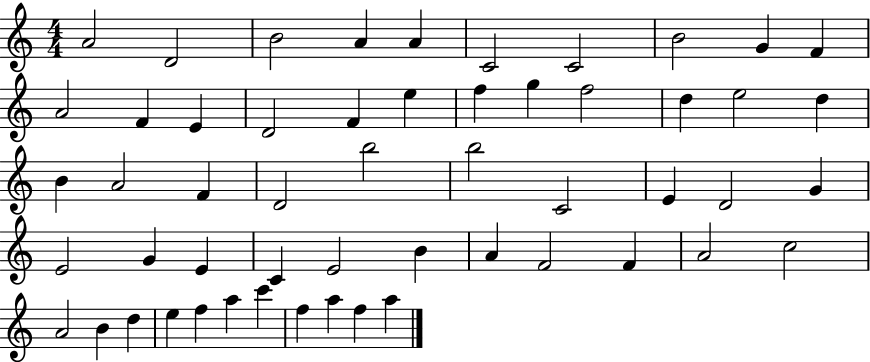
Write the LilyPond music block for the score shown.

{
  \clef treble
  \numericTimeSignature
  \time 4/4
  \key c \major
  a'2 d'2 | b'2 a'4 a'4 | c'2 c'2 | b'2 g'4 f'4 | \break a'2 f'4 e'4 | d'2 f'4 e''4 | f''4 g''4 f''2 | d''4 e''2 d''4 | \break b'4 a'2 f'4 | d'2 b''2 | b''2 c'2 | e'4 d'2 g'4 | \break e'2 g'4 e'4 | c'4 e'2 b'4 | a'4 f'2 f'4 | a'2 c''2 | \break a'2 b'4 d''4 | e''4 f''4 a''4 c'''4 | f''4 a''4 f''4 a''4 | \bar "|."
}